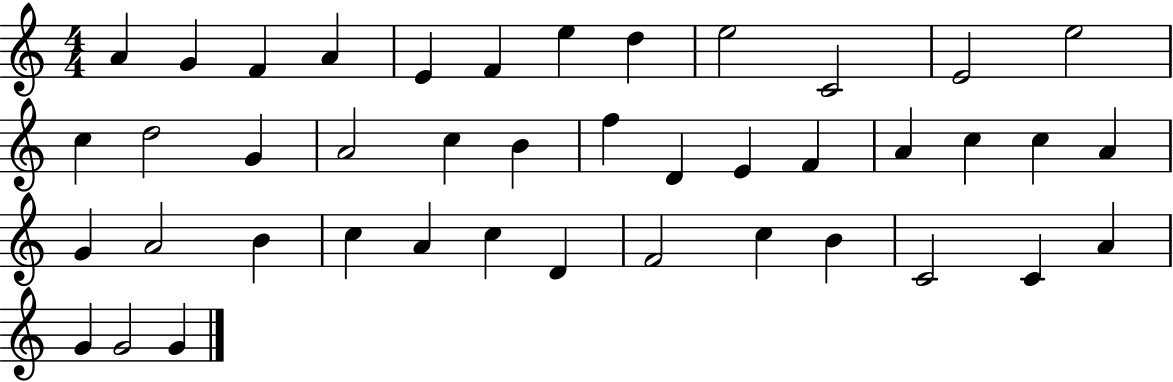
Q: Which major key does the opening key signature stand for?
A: C major